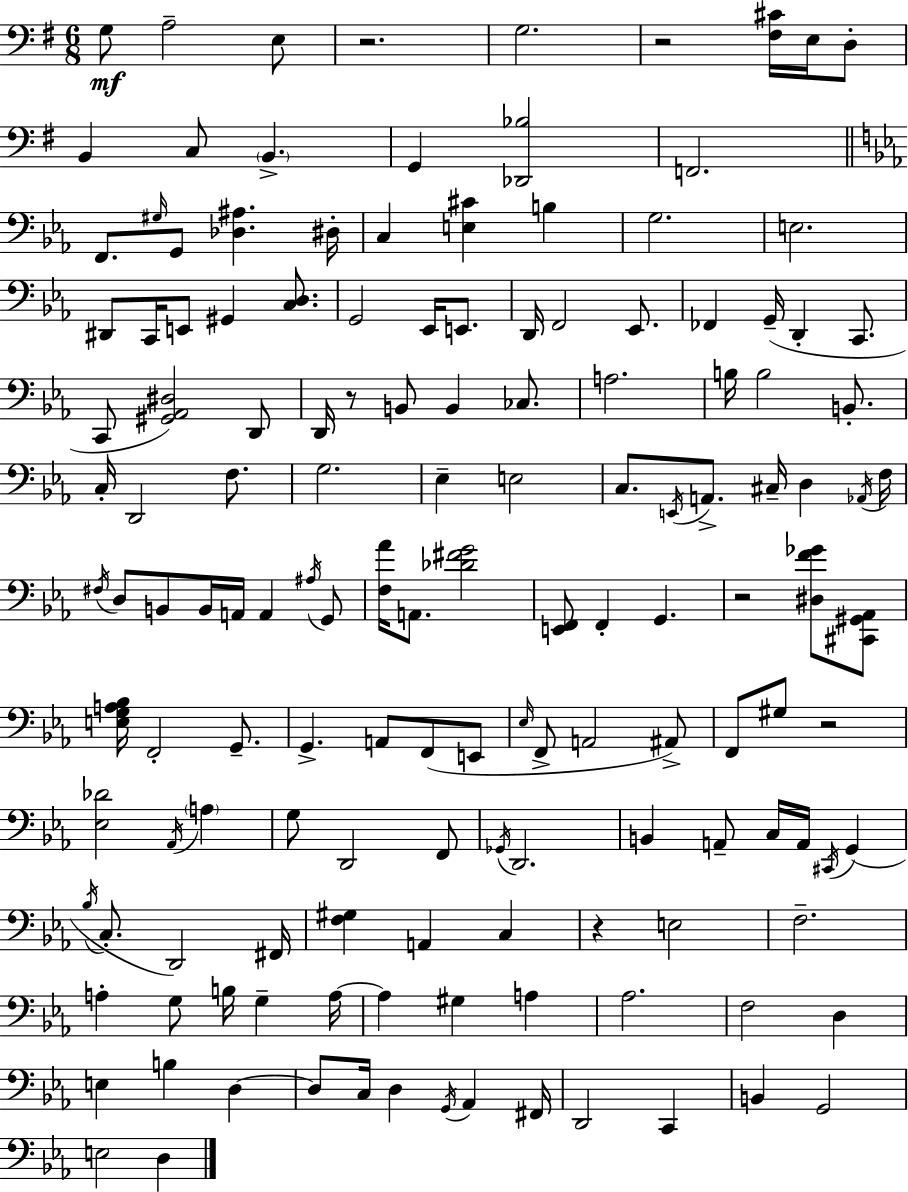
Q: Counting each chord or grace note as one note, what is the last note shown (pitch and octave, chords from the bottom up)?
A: D3